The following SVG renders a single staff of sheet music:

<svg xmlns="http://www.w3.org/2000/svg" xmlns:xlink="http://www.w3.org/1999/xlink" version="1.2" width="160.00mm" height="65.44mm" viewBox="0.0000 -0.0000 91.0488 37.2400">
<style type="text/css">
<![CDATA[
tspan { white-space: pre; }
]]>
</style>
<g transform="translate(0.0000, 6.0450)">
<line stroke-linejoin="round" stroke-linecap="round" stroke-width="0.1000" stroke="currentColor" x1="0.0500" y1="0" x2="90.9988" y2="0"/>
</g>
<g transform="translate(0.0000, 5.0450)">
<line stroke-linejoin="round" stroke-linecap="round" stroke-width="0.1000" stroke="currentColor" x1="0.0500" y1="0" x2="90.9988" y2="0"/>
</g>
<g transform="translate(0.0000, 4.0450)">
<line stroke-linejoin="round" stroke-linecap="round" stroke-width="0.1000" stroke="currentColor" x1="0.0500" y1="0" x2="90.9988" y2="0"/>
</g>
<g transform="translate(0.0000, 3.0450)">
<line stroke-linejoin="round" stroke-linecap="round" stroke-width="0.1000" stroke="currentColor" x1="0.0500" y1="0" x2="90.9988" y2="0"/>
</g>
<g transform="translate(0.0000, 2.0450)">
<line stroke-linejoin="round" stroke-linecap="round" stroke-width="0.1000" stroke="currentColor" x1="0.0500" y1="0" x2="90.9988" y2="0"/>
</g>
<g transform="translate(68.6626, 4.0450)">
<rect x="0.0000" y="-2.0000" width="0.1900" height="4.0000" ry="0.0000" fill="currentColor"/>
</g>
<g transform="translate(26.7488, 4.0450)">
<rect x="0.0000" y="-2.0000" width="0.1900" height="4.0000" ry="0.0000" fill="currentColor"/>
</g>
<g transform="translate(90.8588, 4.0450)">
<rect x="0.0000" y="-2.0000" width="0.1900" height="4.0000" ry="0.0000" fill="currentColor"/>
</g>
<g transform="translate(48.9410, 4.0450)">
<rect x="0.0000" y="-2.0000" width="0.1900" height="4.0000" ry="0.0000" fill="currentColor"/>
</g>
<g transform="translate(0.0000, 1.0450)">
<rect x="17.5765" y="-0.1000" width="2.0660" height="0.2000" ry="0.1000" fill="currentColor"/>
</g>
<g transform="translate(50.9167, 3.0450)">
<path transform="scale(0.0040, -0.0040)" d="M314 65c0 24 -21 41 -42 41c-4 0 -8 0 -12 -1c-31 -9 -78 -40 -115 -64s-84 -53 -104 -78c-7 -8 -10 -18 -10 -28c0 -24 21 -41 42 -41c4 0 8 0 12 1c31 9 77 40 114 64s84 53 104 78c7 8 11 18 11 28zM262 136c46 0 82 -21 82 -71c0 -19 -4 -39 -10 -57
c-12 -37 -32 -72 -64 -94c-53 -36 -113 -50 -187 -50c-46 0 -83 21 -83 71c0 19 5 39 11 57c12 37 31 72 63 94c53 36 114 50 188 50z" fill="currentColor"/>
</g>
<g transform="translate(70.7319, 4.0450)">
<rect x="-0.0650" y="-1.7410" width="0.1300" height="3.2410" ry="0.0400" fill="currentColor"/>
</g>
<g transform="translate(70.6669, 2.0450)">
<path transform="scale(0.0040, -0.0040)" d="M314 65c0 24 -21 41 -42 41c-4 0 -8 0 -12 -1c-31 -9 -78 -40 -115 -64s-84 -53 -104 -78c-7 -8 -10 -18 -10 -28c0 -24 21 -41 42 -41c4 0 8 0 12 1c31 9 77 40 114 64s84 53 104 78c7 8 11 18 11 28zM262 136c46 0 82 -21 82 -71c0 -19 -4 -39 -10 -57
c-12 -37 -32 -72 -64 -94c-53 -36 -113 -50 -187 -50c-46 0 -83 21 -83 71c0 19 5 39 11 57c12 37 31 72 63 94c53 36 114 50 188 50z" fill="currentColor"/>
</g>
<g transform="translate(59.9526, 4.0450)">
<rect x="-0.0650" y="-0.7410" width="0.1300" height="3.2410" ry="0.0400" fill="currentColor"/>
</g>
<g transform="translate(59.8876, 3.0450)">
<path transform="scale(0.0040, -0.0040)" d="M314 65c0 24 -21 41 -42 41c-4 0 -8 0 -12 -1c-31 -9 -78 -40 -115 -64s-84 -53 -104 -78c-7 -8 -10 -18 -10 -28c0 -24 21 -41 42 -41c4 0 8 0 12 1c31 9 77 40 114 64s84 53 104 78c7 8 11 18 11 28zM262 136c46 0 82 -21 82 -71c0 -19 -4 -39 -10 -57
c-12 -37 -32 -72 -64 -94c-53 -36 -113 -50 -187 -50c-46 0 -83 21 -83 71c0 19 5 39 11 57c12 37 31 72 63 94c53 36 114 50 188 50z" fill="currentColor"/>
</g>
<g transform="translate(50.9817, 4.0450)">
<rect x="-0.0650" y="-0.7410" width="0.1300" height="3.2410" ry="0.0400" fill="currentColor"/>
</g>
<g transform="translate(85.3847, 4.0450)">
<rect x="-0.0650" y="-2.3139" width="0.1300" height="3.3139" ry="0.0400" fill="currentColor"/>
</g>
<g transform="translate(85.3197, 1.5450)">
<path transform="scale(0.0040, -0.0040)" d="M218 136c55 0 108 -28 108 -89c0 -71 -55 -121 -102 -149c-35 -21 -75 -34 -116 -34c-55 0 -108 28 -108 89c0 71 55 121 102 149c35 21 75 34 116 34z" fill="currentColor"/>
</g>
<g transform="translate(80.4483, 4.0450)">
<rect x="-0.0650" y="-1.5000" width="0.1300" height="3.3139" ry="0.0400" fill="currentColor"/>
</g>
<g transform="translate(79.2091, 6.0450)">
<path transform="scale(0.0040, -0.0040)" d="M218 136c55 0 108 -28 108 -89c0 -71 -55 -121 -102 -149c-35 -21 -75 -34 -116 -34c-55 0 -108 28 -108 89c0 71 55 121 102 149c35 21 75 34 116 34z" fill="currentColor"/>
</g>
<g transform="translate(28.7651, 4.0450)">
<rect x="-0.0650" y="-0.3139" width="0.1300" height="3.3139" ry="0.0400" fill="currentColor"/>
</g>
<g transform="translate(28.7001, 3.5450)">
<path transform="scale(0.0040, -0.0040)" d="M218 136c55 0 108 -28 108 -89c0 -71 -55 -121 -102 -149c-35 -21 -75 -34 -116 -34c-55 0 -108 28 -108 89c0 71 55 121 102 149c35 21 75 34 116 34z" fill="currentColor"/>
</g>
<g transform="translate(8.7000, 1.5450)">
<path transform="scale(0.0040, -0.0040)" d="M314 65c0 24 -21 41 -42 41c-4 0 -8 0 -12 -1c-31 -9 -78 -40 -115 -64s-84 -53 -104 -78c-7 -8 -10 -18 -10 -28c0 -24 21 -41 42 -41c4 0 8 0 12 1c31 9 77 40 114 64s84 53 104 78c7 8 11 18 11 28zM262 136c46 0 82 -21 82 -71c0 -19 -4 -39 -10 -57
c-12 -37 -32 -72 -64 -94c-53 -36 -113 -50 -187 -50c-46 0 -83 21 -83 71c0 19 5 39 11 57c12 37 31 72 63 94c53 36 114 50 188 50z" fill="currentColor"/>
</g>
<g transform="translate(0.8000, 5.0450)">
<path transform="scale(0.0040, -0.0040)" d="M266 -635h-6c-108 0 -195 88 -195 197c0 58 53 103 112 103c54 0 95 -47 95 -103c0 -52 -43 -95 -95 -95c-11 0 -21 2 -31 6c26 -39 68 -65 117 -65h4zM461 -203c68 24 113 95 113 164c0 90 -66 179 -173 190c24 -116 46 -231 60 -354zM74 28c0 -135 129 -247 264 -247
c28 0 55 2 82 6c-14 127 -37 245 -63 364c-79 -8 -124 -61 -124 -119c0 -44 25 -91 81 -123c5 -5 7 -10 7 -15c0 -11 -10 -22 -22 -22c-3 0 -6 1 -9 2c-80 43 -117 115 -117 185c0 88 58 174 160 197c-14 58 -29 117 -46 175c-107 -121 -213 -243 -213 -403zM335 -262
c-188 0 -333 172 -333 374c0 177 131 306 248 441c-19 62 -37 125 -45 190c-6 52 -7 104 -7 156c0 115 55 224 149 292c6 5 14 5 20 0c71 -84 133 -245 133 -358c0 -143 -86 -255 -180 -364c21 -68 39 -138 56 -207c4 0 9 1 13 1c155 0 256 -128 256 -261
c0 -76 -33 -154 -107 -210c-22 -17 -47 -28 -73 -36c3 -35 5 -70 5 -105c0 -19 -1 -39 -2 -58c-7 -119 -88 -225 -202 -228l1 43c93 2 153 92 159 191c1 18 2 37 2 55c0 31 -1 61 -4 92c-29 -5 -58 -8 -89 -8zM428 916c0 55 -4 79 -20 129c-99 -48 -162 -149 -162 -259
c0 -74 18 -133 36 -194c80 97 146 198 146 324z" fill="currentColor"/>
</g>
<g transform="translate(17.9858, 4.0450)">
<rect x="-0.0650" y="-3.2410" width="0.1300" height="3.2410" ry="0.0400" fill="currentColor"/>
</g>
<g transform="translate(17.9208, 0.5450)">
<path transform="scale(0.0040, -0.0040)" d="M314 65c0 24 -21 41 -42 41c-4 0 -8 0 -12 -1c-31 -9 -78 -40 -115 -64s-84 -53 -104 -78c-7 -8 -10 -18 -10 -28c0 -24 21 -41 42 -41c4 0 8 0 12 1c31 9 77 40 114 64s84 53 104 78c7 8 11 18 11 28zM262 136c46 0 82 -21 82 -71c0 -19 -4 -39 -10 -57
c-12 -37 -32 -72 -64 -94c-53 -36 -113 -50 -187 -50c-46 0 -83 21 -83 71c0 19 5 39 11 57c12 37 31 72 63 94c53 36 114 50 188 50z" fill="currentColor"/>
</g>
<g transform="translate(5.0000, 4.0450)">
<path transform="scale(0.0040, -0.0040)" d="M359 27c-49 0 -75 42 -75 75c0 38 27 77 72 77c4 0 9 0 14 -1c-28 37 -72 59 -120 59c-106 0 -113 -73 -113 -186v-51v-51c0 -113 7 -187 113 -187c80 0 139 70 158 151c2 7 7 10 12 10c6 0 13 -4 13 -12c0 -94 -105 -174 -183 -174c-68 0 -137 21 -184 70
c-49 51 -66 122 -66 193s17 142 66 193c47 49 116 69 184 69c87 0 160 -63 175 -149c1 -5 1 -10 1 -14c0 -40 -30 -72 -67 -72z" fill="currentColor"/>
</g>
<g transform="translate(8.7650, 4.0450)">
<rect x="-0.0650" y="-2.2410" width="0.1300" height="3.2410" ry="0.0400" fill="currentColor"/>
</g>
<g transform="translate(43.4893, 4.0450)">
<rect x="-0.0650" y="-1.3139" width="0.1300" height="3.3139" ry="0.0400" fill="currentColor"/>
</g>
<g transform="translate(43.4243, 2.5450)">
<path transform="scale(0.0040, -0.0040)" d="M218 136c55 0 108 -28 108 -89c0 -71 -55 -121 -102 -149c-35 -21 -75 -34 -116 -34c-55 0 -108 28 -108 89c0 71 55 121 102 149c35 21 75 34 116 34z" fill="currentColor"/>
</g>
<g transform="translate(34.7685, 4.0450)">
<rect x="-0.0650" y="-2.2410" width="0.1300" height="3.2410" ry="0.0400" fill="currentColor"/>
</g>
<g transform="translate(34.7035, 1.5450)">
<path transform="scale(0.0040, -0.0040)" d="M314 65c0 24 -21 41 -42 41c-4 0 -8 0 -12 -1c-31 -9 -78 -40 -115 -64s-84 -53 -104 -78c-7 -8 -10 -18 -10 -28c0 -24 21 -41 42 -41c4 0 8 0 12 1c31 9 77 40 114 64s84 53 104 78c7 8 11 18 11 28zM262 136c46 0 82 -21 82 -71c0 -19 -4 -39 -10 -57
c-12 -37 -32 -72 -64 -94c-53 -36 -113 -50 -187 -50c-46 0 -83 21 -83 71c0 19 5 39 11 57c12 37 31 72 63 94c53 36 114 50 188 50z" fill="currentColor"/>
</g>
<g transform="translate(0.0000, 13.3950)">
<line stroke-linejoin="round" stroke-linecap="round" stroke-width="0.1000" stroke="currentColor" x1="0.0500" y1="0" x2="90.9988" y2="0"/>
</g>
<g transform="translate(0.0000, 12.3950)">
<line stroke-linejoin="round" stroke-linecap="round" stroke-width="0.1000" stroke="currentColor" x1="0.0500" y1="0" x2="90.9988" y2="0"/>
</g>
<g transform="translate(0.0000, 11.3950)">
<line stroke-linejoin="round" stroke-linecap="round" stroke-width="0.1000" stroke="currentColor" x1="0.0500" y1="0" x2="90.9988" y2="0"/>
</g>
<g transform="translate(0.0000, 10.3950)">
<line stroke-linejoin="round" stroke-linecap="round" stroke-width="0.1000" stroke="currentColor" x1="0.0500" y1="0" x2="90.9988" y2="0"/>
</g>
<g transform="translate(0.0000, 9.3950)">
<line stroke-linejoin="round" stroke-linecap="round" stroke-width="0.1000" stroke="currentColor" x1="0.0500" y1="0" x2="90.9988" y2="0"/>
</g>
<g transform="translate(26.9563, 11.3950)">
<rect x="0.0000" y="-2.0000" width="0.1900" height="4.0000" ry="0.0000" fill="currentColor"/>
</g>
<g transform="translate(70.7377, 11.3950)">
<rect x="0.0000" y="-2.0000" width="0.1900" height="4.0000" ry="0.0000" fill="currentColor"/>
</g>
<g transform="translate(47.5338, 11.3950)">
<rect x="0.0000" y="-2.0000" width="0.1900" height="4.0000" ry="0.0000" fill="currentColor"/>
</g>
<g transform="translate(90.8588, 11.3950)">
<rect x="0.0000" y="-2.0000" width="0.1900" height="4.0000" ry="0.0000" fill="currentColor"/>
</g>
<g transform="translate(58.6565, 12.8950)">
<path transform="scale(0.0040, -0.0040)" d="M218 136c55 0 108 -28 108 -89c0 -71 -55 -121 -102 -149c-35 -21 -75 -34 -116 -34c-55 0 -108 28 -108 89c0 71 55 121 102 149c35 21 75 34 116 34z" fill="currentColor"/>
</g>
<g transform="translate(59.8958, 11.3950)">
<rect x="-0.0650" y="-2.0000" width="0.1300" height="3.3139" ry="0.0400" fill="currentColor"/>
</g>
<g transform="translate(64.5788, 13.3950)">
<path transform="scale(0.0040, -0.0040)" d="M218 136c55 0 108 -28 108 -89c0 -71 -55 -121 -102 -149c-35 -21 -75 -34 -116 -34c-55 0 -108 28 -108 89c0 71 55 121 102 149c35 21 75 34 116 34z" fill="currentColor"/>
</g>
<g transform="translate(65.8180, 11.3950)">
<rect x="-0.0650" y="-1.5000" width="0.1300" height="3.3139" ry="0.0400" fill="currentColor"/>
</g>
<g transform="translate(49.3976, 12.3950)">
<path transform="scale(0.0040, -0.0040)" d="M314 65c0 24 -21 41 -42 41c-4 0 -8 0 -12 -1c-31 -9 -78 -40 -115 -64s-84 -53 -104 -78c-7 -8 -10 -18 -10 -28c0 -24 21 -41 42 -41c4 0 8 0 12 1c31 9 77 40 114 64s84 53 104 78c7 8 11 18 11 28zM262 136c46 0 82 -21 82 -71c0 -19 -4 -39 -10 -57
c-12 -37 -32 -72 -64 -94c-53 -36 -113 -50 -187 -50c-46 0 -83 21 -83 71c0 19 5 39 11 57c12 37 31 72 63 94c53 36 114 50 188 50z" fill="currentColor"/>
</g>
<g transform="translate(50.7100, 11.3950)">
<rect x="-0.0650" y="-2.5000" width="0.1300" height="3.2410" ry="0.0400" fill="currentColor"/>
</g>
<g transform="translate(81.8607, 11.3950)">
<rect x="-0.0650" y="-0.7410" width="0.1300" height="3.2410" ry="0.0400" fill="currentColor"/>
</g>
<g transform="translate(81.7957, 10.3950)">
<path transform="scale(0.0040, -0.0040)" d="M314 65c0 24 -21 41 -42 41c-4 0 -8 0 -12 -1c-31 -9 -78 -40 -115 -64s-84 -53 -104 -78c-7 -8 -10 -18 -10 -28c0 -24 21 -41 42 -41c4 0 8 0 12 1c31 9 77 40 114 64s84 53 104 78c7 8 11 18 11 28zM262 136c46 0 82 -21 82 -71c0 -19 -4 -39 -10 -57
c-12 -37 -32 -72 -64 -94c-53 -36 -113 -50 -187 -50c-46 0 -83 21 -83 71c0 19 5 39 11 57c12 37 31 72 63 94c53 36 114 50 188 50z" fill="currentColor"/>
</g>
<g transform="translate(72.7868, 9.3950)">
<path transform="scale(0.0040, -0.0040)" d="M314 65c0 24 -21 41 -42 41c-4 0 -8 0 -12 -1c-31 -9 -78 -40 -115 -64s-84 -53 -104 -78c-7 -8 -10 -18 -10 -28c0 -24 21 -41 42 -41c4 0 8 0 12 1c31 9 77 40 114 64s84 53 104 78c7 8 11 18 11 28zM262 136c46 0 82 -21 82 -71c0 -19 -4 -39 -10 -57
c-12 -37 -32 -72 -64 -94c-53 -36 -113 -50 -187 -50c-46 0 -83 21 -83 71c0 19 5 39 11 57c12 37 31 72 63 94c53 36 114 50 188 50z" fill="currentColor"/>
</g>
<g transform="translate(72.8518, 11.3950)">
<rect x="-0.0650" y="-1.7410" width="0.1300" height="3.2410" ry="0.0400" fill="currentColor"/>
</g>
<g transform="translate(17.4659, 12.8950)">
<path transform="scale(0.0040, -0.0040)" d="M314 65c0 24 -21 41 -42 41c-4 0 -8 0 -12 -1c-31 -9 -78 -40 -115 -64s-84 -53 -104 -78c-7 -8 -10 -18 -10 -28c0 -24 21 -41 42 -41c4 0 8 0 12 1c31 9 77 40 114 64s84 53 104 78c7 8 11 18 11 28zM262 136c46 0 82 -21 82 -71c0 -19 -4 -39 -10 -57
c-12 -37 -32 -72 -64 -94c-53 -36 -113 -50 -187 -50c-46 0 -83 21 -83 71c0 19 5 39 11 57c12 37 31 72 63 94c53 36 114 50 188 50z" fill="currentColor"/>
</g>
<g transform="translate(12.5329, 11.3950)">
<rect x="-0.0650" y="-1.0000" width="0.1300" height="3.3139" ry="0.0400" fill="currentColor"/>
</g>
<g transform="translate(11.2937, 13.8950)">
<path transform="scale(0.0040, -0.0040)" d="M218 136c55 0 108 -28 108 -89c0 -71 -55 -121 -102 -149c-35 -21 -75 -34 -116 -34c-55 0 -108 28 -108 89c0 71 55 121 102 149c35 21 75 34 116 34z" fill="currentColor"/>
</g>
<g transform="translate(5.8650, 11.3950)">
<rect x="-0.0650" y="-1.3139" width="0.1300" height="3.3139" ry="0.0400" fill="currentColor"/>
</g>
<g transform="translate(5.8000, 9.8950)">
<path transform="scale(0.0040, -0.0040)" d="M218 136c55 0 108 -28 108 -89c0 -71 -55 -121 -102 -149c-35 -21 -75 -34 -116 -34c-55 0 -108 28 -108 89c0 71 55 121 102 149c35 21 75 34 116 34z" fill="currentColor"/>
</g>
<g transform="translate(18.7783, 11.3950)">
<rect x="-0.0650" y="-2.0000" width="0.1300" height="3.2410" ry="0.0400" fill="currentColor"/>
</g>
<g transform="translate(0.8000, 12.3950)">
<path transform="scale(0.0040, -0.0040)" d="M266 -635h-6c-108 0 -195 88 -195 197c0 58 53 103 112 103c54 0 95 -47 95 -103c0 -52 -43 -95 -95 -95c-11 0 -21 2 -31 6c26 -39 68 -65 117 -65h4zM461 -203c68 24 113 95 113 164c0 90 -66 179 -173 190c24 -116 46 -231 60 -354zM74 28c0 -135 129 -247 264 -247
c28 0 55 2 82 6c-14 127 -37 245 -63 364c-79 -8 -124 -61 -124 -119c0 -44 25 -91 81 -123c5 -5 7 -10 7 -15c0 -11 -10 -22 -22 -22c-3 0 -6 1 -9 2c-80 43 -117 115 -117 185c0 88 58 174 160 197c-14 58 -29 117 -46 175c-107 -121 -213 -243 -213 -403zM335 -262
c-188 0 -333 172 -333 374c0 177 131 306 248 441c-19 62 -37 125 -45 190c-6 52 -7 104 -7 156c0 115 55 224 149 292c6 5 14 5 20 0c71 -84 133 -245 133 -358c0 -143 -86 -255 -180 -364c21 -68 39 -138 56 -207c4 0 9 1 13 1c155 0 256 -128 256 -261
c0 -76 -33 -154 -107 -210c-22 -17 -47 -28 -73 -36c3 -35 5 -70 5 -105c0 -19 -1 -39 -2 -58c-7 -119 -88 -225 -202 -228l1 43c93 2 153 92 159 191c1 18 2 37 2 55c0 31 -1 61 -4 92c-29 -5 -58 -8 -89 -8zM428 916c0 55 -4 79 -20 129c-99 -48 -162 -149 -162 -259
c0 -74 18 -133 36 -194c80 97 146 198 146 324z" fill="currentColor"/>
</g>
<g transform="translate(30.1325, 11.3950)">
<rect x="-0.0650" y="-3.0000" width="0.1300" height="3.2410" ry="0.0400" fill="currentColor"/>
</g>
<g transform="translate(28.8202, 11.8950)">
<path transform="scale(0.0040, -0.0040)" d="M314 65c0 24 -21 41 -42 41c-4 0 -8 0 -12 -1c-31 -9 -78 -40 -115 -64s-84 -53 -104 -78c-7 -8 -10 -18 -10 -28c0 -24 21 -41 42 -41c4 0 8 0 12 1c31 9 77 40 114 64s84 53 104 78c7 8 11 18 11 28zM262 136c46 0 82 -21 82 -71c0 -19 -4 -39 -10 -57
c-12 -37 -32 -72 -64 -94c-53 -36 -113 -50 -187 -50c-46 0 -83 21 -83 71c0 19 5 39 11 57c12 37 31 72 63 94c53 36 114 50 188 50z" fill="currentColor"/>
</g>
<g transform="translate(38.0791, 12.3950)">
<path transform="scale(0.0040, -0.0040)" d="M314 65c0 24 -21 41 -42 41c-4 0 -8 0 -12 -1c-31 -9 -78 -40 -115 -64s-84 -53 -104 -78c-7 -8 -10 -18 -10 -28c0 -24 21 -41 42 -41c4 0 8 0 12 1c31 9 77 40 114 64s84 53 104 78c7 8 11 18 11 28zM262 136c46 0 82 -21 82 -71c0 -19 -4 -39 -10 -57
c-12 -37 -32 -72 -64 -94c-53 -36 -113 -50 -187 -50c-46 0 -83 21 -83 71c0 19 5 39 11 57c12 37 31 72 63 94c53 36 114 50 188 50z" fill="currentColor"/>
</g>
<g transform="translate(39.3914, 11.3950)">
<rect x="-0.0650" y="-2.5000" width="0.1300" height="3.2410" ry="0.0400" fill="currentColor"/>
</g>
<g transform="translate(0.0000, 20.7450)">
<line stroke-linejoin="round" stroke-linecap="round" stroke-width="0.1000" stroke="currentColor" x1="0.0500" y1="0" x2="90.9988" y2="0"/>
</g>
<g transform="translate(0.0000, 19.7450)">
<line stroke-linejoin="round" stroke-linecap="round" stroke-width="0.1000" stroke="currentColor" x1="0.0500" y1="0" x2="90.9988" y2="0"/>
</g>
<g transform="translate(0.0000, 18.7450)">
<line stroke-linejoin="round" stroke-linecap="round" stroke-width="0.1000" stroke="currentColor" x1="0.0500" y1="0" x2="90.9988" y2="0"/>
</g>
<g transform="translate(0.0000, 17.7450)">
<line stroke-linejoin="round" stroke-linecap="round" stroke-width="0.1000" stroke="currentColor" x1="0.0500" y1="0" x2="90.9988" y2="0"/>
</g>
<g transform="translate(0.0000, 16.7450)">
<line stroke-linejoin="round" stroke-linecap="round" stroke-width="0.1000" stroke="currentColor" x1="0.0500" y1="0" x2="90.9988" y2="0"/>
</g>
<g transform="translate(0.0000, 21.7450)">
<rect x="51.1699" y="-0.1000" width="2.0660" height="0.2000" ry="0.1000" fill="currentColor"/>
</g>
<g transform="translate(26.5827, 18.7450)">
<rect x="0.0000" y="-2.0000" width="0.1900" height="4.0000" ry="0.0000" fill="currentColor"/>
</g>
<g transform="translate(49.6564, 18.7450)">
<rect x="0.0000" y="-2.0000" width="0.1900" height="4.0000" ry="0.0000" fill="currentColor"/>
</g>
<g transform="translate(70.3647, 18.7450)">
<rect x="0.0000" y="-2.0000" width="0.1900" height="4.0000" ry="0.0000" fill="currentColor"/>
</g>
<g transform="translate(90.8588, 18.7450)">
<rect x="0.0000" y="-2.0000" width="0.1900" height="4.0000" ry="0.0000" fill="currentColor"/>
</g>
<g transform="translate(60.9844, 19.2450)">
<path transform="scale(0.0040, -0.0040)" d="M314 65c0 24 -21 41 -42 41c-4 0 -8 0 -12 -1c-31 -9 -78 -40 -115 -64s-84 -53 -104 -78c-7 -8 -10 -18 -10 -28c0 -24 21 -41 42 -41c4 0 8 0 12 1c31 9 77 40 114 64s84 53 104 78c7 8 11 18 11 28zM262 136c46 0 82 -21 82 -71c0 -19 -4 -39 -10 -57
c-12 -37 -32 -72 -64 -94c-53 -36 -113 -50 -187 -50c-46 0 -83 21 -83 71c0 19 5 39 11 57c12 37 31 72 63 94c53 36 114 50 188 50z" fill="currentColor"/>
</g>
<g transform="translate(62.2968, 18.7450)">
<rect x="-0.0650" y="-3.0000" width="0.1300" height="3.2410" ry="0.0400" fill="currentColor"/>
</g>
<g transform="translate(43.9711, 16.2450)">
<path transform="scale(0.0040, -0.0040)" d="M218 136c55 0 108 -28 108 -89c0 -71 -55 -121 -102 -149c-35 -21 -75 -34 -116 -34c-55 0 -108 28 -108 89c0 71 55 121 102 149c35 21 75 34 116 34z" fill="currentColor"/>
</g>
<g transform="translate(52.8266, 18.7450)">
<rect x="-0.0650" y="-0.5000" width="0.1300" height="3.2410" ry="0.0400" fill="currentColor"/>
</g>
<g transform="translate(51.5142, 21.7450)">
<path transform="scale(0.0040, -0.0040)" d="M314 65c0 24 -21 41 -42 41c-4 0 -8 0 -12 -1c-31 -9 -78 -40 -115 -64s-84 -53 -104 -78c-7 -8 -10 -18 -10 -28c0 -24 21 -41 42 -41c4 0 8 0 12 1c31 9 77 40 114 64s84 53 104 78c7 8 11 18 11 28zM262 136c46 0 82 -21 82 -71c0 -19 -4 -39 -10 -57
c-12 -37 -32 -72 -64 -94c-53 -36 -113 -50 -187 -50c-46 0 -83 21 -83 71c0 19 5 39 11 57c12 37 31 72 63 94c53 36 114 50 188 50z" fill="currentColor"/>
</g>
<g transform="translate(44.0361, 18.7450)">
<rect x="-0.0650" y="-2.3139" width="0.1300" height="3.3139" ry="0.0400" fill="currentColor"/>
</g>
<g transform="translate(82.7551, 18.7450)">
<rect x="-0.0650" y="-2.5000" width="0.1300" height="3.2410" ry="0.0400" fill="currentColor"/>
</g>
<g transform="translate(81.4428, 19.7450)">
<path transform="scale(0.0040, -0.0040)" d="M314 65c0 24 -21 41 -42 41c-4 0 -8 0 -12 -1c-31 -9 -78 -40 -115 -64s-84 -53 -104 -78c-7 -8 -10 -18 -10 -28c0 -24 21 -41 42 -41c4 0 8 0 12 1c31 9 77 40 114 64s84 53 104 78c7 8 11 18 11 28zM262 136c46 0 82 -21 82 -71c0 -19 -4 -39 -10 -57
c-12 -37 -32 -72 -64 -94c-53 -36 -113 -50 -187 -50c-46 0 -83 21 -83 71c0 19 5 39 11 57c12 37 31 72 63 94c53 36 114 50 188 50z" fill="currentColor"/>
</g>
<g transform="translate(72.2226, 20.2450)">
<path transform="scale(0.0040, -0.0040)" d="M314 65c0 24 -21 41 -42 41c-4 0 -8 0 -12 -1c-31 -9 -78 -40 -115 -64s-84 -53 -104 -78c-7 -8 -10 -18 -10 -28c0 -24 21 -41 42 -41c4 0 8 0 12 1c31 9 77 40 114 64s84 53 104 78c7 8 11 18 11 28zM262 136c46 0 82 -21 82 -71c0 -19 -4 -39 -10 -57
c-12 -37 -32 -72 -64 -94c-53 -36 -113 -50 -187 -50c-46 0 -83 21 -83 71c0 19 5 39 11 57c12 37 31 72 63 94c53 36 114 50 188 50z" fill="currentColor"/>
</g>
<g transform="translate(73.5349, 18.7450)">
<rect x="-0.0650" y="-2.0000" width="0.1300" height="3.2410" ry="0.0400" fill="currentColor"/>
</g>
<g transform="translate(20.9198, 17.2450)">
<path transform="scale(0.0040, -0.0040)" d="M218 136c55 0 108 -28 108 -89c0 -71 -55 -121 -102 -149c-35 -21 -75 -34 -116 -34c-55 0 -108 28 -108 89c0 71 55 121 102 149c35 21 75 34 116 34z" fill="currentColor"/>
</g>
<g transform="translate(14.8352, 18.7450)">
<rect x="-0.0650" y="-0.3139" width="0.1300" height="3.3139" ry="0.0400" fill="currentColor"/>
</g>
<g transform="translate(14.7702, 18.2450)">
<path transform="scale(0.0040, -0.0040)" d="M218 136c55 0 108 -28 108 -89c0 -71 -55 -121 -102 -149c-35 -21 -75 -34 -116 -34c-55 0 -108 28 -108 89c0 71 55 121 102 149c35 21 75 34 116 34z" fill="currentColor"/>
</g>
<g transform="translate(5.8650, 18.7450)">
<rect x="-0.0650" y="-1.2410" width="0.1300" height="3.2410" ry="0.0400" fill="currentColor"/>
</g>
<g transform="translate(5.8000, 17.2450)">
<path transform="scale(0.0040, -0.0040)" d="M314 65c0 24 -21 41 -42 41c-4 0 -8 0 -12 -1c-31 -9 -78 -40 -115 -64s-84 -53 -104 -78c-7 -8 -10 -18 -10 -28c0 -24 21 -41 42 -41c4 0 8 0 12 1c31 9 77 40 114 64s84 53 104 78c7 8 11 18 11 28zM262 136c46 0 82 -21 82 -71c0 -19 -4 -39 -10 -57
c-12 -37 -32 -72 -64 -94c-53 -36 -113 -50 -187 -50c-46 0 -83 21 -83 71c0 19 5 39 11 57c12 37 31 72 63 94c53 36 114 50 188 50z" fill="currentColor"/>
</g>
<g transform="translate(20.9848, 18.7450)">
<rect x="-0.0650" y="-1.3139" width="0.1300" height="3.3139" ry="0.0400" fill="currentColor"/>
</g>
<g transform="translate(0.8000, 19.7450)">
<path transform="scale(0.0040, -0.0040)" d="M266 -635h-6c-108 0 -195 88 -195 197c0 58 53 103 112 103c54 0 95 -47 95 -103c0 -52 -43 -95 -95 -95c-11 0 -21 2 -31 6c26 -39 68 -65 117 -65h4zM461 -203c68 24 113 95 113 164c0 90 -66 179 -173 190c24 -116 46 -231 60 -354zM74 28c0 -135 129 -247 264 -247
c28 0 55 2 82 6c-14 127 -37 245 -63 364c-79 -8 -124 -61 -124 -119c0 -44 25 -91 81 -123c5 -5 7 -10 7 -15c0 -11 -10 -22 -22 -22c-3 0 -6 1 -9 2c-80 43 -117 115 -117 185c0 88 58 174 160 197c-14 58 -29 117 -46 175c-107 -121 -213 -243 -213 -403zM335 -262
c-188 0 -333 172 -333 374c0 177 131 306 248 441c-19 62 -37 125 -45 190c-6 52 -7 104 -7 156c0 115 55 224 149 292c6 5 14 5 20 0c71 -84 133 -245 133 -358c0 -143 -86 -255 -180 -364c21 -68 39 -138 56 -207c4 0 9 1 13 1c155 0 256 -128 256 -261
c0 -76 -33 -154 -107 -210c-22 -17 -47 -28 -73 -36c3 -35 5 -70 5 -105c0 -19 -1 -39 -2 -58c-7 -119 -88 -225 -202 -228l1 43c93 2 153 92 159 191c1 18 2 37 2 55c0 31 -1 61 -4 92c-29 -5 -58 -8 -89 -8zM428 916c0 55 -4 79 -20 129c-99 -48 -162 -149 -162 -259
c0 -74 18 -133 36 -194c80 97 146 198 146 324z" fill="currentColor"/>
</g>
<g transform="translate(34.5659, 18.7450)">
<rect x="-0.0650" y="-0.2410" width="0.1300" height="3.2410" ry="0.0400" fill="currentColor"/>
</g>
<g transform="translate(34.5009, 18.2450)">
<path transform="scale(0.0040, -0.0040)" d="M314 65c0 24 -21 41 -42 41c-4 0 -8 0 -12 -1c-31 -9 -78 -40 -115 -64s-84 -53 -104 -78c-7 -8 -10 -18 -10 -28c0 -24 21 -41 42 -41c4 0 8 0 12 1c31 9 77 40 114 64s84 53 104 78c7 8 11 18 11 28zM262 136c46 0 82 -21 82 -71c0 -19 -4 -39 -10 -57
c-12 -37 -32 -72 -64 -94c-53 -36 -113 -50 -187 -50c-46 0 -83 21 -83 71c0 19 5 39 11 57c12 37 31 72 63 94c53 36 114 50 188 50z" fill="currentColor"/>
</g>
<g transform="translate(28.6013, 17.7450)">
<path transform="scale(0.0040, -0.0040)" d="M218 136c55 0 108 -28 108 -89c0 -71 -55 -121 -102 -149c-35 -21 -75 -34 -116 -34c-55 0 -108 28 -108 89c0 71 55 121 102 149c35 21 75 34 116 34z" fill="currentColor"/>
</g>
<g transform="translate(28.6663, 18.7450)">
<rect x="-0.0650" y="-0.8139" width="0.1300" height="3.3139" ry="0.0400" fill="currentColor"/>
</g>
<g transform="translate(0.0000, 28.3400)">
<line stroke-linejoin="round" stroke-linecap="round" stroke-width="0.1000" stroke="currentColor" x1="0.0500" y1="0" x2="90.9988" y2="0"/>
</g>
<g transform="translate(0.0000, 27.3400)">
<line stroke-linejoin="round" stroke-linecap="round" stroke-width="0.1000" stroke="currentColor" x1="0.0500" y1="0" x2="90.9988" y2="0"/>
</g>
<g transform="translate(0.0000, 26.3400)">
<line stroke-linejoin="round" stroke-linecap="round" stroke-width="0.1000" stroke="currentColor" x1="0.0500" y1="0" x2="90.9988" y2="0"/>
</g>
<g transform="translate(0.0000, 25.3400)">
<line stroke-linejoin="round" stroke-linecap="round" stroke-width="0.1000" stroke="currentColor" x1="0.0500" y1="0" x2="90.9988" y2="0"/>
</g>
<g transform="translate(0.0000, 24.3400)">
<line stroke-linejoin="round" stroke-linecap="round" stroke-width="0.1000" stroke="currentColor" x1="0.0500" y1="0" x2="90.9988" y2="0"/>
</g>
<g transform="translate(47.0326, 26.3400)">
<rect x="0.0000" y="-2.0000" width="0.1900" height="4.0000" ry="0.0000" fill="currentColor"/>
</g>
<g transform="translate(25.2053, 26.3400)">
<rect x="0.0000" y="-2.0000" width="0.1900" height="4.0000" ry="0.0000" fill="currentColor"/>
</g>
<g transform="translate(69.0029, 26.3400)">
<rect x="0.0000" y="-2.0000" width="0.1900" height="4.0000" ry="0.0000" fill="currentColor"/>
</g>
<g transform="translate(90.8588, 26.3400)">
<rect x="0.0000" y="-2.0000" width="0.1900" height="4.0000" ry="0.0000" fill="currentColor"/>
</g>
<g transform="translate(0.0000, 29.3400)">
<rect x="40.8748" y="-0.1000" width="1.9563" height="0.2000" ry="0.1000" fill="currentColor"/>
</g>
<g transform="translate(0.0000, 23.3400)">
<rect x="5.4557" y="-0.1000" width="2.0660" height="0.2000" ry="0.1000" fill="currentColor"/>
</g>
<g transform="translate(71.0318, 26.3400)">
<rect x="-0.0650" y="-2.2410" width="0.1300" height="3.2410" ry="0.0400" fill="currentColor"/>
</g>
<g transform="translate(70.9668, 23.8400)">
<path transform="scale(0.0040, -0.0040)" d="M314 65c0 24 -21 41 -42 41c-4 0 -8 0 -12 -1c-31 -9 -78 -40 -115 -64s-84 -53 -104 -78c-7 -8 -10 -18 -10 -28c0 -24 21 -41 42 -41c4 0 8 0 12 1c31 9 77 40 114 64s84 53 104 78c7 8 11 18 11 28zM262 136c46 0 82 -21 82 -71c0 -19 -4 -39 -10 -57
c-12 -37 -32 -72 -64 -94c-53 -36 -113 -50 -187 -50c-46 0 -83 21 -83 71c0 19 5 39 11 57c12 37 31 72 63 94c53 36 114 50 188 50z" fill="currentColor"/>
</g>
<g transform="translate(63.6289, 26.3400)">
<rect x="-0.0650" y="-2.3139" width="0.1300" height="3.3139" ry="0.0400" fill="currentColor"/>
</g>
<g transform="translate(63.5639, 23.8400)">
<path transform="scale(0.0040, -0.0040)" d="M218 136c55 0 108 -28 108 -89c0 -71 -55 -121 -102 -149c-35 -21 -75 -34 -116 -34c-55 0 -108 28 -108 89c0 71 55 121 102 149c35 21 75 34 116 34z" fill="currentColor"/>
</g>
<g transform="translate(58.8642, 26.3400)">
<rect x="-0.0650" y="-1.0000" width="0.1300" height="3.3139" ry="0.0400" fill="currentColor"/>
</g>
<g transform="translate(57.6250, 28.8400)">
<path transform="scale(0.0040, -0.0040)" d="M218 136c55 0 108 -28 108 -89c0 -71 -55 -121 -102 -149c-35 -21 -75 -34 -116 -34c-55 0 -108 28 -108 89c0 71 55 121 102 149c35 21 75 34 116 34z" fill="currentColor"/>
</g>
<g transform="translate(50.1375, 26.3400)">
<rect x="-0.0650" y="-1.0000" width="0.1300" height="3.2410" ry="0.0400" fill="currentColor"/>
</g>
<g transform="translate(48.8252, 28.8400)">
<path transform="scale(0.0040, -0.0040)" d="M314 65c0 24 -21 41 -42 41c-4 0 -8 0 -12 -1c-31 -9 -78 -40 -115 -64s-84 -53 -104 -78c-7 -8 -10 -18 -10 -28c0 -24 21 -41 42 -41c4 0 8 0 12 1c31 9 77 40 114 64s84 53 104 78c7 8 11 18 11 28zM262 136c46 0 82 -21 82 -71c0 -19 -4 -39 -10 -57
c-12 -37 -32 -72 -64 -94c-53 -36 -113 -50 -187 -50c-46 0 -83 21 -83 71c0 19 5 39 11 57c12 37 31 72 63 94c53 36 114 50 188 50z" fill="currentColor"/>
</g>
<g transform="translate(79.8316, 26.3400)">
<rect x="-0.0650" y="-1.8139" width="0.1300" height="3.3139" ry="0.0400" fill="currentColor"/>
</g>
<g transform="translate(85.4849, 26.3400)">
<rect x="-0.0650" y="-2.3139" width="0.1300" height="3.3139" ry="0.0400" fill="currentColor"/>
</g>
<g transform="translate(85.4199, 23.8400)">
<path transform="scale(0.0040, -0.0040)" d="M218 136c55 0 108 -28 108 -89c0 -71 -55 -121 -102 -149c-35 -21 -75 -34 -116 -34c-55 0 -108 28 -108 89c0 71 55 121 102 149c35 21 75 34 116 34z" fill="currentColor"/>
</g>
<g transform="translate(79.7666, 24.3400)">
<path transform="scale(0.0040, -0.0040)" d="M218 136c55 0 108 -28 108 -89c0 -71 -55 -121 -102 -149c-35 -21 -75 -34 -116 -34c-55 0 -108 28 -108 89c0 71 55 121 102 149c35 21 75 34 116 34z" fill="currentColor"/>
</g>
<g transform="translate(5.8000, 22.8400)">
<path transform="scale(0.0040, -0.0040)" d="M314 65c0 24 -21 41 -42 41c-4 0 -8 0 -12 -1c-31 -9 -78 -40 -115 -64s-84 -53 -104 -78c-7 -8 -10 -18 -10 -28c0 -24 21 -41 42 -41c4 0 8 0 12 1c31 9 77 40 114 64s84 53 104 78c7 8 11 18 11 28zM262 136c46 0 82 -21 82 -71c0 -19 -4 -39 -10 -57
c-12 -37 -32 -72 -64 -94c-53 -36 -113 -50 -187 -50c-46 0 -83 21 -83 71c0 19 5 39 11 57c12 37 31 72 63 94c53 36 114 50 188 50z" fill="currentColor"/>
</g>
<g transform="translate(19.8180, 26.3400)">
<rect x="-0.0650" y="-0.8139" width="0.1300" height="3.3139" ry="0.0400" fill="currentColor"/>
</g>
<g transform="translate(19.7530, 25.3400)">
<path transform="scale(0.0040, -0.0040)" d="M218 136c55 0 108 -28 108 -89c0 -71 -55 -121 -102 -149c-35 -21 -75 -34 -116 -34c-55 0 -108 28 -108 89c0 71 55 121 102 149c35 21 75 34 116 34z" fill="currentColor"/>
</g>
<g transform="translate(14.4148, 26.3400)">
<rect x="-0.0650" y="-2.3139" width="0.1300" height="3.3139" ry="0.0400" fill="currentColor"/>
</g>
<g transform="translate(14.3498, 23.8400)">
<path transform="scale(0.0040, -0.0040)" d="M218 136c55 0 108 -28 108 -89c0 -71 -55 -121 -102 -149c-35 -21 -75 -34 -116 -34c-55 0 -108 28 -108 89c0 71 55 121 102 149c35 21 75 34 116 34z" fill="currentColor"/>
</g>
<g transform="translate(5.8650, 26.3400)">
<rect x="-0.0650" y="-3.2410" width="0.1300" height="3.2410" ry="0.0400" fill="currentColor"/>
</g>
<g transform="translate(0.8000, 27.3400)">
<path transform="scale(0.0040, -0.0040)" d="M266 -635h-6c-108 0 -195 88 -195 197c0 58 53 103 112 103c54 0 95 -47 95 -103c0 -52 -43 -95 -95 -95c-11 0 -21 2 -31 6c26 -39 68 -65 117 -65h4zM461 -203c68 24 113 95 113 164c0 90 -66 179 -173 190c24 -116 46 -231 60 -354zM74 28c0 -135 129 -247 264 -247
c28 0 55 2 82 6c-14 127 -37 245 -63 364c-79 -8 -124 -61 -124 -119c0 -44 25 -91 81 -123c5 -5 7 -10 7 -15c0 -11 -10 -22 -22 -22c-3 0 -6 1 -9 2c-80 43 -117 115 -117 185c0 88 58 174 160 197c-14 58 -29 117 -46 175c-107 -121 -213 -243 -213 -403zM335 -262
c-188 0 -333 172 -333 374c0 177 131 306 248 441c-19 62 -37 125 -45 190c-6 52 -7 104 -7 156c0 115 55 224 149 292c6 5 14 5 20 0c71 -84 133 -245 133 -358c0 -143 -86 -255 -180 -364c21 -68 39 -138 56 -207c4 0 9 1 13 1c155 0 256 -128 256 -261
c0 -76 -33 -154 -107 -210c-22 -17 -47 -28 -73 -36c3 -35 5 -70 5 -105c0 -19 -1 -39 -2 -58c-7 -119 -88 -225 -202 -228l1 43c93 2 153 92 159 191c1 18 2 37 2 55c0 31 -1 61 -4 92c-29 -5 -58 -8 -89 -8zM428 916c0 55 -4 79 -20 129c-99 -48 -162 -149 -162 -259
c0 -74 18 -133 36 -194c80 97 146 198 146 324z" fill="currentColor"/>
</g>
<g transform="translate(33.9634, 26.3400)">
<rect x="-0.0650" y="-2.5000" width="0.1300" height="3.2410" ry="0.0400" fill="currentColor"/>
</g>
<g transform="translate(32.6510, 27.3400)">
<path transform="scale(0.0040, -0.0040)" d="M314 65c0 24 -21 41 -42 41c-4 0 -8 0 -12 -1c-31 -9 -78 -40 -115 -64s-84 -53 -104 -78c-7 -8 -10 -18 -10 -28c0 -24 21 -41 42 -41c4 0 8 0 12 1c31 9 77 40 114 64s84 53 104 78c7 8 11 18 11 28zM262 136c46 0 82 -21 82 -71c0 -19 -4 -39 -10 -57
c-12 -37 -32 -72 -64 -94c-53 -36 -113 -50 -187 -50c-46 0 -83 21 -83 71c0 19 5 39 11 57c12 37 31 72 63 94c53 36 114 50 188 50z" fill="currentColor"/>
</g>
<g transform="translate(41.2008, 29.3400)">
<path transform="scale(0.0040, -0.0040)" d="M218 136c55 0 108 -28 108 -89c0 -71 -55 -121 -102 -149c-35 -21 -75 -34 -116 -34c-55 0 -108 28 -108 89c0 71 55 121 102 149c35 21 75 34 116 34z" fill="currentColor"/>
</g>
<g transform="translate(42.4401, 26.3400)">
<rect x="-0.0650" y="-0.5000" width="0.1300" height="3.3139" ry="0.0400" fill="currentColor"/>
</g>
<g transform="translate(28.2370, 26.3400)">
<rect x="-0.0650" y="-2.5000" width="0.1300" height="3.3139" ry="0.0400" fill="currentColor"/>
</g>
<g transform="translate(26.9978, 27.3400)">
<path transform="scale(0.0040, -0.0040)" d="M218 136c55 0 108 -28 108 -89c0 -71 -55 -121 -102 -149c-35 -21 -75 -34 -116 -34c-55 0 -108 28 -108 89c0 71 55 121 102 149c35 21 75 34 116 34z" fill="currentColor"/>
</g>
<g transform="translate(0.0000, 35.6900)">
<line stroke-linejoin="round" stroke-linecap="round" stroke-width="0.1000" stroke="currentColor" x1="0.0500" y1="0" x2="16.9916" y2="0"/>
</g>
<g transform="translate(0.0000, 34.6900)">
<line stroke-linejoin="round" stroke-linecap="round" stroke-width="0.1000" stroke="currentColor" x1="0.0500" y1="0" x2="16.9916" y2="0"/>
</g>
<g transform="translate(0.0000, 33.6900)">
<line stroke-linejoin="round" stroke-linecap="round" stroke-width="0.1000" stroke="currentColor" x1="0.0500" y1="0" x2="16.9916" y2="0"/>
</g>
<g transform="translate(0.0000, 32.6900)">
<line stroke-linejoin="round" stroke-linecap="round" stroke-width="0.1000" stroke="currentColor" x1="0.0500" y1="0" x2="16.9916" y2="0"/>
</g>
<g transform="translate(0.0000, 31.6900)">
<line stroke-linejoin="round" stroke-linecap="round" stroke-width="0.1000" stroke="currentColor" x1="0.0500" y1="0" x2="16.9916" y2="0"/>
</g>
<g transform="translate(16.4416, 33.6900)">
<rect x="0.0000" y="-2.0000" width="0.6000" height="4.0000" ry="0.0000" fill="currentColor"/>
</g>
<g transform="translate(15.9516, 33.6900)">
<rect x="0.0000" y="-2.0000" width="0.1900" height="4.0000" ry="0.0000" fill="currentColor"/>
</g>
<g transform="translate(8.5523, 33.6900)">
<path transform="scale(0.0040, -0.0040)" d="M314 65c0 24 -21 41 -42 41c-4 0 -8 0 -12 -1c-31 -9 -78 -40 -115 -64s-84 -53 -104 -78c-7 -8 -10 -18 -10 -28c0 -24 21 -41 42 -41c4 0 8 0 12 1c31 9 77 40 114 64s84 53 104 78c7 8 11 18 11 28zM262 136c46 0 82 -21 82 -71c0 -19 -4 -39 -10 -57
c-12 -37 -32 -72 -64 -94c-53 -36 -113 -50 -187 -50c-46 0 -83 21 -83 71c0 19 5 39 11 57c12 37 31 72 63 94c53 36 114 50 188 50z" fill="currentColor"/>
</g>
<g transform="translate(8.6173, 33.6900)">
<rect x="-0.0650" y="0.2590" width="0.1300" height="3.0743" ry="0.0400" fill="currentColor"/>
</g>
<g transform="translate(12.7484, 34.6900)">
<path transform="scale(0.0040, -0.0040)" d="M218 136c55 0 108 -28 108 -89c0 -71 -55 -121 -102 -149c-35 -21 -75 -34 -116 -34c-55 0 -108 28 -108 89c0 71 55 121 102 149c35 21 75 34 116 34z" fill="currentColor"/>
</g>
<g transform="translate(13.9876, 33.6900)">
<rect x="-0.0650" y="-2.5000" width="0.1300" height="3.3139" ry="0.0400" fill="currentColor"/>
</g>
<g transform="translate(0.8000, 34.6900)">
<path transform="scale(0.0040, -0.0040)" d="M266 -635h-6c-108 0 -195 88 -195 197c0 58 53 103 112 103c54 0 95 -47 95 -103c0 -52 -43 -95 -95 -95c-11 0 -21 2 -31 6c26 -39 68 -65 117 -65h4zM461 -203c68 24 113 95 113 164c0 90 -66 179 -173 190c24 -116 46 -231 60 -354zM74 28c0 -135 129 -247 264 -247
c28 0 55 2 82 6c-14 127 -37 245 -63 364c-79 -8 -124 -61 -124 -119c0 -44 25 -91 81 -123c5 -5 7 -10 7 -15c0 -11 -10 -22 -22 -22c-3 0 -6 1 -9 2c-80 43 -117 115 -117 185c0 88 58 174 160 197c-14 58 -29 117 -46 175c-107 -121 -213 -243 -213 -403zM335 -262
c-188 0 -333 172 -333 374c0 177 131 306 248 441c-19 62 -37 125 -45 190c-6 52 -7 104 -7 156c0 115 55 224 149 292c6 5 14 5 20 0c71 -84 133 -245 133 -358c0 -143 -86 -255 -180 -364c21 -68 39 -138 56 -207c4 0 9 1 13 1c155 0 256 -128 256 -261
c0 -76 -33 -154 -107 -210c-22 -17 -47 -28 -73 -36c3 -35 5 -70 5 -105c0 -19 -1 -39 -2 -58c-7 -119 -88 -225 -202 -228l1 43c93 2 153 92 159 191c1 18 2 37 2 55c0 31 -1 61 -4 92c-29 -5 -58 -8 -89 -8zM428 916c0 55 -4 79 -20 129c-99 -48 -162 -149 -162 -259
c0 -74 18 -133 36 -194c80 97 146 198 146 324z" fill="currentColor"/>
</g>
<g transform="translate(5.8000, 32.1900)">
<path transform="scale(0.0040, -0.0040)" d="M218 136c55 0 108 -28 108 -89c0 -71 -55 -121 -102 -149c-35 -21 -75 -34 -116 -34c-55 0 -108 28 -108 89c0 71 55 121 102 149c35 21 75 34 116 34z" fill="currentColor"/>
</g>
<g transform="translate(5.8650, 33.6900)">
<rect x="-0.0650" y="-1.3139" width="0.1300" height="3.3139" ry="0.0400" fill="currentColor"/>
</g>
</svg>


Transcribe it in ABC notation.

X:1
T:
M:C
L:1/8
K:C
g4 b4 | c2 g4 e2 | d4 d4 | f4 E2 g2 |
e2 D2 F4 | A4 G4 | G4 F2 E2 | f4 d4 |
e4 c2 e2 | d2 c4 g2 | C4 A4 | F4 G4 |
b4 g2 d2 | G2 G4 C2 | D4 D2 g2 | g4 f2 g2 |
e2 B4 G2 |]